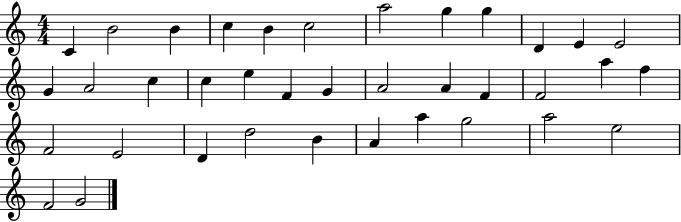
X:1
T:
M:4/4
L:1/8
K:C
C2 B4 B2 | c2 B2 c4 | a4 g2 g2 | D2 E2 E4 |
G2 A4 c2 | c2 e2 F2 G2 | A4 A2 F2 | F4 a2 f2 |
F4 E4 | D2 d4 B2 | A2 a2 g4 | a4 e4 |
F4 G4 |]